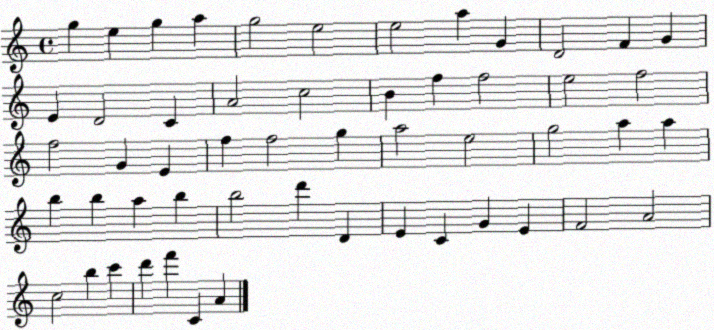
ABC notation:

X:1
T:
M:C
L:1/8
K:C
g2 e2 g2 a2 | g4 e4 | e4 a2 G2 | D4 F2 G2 |
E2 D4 C2 | A4 c4 | B2 f2 f4 | e4 f4 |
f4 G2 E2 | f2 f4 g2 | a4 e4 | g4 a2 a2 |
b2 b2 a2 b2 | b4 d'2 D2 | E2 C2 G2 E2 | F4 A4 |
c4 b2 c'2 | d'2 f'2 C2 A2 |]